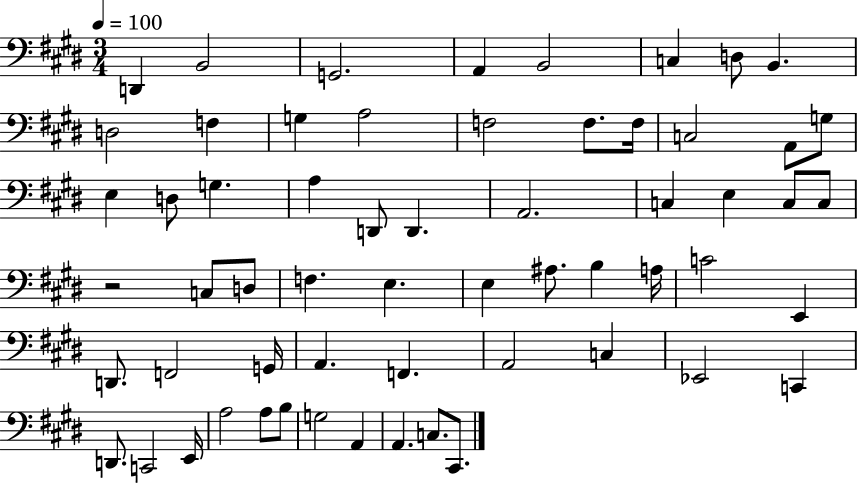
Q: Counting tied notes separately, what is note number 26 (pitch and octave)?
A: C3